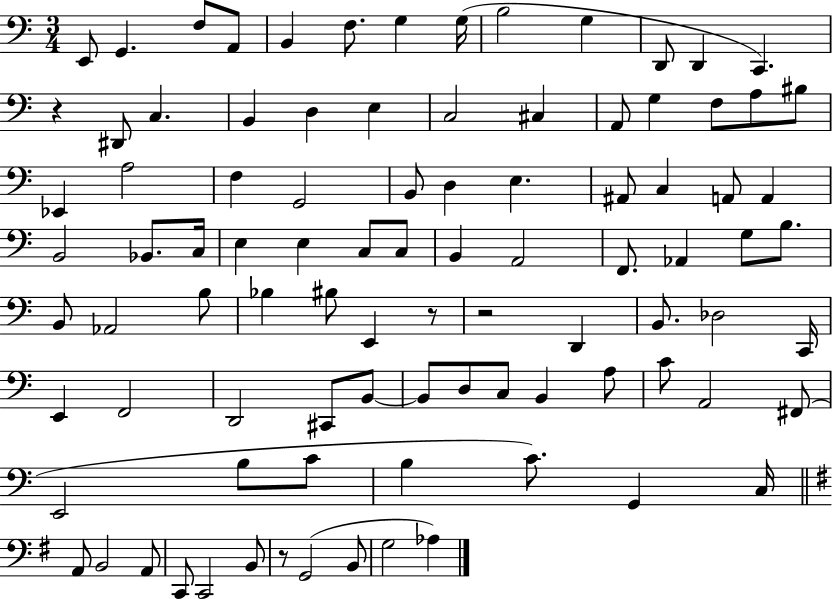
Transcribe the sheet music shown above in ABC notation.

X:1
T:
M:3/4
L:1/8
K:C clef=bass
E,, G,,3 F, A,, | B,,2 F,3/2 G,2 (G,/2 | B,4 G,2 | D,, D,,2 C,,3) |
z2 ^D,, C,3 | B,,2 D,2 E,2 | C,4 ^C,2 | A,, G,2 F, A, ^B, |
_E,,2 A,4 | F,2 G,,4 | B,, D,2 E,3 | ^A,, C,2 =A,, =A,,2 |
B,,4 _B,,3/2 C,/2 | E,2 E,2 C, C, | B,,2 A,,4 | F,,3/2 _A,,2 G, B,3/2 |
B,, _A,,4 B, | _B,2 ^B, E,,2 z | z4 D,,2 | B,,3/2 _D,4 C,,/2 |
E,,2 F,,4 | D,,4 ^C,, B,,- | B,, D, C, B,,2 A, | C A,,4 (^F,, |
E,,4 B, C | B,2 C3/2) G,,2 C,/2 ||
K:Em clef=bass
A,, B,,4 A,, | C,, C,,4 B,, | z (G,,4 B,, | G,4 _A,2) |]